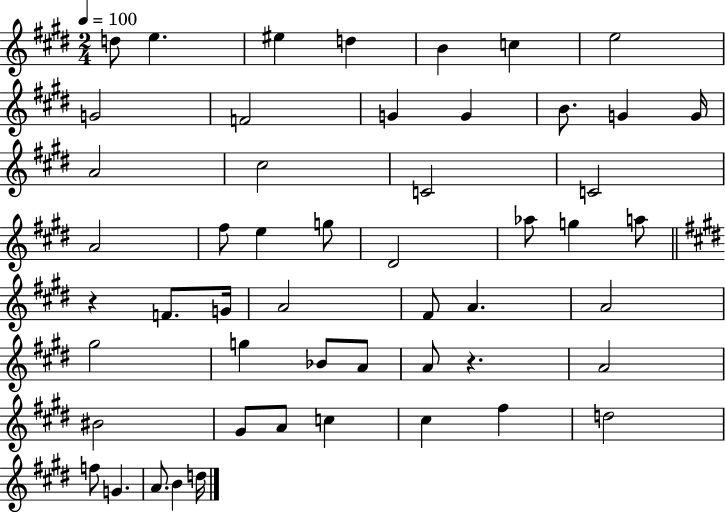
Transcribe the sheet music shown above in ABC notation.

X:1
T:
M:2/4
L:1/8
Q:1/4=100
K:E
=d e3 | ^e2 =d2 | B2 =c2 | e4 |
=G4 | =F4 | =G2 =G2 | B3/2 =G2 =G/2 |
A4 | c4 | =C4 | =C4 |
A4 | f e2 =g | D4 | _a =g2 =a ||
K:E
z2 =F3/2 =G/2 | A4 | F A3 | A4 |
g4 | =g2 _B A | A z3 | A4 |
^B4 | G A =c2 | c2 f2 | =d4 |
=f =G3 | A3/2 B2 =d/2 |]